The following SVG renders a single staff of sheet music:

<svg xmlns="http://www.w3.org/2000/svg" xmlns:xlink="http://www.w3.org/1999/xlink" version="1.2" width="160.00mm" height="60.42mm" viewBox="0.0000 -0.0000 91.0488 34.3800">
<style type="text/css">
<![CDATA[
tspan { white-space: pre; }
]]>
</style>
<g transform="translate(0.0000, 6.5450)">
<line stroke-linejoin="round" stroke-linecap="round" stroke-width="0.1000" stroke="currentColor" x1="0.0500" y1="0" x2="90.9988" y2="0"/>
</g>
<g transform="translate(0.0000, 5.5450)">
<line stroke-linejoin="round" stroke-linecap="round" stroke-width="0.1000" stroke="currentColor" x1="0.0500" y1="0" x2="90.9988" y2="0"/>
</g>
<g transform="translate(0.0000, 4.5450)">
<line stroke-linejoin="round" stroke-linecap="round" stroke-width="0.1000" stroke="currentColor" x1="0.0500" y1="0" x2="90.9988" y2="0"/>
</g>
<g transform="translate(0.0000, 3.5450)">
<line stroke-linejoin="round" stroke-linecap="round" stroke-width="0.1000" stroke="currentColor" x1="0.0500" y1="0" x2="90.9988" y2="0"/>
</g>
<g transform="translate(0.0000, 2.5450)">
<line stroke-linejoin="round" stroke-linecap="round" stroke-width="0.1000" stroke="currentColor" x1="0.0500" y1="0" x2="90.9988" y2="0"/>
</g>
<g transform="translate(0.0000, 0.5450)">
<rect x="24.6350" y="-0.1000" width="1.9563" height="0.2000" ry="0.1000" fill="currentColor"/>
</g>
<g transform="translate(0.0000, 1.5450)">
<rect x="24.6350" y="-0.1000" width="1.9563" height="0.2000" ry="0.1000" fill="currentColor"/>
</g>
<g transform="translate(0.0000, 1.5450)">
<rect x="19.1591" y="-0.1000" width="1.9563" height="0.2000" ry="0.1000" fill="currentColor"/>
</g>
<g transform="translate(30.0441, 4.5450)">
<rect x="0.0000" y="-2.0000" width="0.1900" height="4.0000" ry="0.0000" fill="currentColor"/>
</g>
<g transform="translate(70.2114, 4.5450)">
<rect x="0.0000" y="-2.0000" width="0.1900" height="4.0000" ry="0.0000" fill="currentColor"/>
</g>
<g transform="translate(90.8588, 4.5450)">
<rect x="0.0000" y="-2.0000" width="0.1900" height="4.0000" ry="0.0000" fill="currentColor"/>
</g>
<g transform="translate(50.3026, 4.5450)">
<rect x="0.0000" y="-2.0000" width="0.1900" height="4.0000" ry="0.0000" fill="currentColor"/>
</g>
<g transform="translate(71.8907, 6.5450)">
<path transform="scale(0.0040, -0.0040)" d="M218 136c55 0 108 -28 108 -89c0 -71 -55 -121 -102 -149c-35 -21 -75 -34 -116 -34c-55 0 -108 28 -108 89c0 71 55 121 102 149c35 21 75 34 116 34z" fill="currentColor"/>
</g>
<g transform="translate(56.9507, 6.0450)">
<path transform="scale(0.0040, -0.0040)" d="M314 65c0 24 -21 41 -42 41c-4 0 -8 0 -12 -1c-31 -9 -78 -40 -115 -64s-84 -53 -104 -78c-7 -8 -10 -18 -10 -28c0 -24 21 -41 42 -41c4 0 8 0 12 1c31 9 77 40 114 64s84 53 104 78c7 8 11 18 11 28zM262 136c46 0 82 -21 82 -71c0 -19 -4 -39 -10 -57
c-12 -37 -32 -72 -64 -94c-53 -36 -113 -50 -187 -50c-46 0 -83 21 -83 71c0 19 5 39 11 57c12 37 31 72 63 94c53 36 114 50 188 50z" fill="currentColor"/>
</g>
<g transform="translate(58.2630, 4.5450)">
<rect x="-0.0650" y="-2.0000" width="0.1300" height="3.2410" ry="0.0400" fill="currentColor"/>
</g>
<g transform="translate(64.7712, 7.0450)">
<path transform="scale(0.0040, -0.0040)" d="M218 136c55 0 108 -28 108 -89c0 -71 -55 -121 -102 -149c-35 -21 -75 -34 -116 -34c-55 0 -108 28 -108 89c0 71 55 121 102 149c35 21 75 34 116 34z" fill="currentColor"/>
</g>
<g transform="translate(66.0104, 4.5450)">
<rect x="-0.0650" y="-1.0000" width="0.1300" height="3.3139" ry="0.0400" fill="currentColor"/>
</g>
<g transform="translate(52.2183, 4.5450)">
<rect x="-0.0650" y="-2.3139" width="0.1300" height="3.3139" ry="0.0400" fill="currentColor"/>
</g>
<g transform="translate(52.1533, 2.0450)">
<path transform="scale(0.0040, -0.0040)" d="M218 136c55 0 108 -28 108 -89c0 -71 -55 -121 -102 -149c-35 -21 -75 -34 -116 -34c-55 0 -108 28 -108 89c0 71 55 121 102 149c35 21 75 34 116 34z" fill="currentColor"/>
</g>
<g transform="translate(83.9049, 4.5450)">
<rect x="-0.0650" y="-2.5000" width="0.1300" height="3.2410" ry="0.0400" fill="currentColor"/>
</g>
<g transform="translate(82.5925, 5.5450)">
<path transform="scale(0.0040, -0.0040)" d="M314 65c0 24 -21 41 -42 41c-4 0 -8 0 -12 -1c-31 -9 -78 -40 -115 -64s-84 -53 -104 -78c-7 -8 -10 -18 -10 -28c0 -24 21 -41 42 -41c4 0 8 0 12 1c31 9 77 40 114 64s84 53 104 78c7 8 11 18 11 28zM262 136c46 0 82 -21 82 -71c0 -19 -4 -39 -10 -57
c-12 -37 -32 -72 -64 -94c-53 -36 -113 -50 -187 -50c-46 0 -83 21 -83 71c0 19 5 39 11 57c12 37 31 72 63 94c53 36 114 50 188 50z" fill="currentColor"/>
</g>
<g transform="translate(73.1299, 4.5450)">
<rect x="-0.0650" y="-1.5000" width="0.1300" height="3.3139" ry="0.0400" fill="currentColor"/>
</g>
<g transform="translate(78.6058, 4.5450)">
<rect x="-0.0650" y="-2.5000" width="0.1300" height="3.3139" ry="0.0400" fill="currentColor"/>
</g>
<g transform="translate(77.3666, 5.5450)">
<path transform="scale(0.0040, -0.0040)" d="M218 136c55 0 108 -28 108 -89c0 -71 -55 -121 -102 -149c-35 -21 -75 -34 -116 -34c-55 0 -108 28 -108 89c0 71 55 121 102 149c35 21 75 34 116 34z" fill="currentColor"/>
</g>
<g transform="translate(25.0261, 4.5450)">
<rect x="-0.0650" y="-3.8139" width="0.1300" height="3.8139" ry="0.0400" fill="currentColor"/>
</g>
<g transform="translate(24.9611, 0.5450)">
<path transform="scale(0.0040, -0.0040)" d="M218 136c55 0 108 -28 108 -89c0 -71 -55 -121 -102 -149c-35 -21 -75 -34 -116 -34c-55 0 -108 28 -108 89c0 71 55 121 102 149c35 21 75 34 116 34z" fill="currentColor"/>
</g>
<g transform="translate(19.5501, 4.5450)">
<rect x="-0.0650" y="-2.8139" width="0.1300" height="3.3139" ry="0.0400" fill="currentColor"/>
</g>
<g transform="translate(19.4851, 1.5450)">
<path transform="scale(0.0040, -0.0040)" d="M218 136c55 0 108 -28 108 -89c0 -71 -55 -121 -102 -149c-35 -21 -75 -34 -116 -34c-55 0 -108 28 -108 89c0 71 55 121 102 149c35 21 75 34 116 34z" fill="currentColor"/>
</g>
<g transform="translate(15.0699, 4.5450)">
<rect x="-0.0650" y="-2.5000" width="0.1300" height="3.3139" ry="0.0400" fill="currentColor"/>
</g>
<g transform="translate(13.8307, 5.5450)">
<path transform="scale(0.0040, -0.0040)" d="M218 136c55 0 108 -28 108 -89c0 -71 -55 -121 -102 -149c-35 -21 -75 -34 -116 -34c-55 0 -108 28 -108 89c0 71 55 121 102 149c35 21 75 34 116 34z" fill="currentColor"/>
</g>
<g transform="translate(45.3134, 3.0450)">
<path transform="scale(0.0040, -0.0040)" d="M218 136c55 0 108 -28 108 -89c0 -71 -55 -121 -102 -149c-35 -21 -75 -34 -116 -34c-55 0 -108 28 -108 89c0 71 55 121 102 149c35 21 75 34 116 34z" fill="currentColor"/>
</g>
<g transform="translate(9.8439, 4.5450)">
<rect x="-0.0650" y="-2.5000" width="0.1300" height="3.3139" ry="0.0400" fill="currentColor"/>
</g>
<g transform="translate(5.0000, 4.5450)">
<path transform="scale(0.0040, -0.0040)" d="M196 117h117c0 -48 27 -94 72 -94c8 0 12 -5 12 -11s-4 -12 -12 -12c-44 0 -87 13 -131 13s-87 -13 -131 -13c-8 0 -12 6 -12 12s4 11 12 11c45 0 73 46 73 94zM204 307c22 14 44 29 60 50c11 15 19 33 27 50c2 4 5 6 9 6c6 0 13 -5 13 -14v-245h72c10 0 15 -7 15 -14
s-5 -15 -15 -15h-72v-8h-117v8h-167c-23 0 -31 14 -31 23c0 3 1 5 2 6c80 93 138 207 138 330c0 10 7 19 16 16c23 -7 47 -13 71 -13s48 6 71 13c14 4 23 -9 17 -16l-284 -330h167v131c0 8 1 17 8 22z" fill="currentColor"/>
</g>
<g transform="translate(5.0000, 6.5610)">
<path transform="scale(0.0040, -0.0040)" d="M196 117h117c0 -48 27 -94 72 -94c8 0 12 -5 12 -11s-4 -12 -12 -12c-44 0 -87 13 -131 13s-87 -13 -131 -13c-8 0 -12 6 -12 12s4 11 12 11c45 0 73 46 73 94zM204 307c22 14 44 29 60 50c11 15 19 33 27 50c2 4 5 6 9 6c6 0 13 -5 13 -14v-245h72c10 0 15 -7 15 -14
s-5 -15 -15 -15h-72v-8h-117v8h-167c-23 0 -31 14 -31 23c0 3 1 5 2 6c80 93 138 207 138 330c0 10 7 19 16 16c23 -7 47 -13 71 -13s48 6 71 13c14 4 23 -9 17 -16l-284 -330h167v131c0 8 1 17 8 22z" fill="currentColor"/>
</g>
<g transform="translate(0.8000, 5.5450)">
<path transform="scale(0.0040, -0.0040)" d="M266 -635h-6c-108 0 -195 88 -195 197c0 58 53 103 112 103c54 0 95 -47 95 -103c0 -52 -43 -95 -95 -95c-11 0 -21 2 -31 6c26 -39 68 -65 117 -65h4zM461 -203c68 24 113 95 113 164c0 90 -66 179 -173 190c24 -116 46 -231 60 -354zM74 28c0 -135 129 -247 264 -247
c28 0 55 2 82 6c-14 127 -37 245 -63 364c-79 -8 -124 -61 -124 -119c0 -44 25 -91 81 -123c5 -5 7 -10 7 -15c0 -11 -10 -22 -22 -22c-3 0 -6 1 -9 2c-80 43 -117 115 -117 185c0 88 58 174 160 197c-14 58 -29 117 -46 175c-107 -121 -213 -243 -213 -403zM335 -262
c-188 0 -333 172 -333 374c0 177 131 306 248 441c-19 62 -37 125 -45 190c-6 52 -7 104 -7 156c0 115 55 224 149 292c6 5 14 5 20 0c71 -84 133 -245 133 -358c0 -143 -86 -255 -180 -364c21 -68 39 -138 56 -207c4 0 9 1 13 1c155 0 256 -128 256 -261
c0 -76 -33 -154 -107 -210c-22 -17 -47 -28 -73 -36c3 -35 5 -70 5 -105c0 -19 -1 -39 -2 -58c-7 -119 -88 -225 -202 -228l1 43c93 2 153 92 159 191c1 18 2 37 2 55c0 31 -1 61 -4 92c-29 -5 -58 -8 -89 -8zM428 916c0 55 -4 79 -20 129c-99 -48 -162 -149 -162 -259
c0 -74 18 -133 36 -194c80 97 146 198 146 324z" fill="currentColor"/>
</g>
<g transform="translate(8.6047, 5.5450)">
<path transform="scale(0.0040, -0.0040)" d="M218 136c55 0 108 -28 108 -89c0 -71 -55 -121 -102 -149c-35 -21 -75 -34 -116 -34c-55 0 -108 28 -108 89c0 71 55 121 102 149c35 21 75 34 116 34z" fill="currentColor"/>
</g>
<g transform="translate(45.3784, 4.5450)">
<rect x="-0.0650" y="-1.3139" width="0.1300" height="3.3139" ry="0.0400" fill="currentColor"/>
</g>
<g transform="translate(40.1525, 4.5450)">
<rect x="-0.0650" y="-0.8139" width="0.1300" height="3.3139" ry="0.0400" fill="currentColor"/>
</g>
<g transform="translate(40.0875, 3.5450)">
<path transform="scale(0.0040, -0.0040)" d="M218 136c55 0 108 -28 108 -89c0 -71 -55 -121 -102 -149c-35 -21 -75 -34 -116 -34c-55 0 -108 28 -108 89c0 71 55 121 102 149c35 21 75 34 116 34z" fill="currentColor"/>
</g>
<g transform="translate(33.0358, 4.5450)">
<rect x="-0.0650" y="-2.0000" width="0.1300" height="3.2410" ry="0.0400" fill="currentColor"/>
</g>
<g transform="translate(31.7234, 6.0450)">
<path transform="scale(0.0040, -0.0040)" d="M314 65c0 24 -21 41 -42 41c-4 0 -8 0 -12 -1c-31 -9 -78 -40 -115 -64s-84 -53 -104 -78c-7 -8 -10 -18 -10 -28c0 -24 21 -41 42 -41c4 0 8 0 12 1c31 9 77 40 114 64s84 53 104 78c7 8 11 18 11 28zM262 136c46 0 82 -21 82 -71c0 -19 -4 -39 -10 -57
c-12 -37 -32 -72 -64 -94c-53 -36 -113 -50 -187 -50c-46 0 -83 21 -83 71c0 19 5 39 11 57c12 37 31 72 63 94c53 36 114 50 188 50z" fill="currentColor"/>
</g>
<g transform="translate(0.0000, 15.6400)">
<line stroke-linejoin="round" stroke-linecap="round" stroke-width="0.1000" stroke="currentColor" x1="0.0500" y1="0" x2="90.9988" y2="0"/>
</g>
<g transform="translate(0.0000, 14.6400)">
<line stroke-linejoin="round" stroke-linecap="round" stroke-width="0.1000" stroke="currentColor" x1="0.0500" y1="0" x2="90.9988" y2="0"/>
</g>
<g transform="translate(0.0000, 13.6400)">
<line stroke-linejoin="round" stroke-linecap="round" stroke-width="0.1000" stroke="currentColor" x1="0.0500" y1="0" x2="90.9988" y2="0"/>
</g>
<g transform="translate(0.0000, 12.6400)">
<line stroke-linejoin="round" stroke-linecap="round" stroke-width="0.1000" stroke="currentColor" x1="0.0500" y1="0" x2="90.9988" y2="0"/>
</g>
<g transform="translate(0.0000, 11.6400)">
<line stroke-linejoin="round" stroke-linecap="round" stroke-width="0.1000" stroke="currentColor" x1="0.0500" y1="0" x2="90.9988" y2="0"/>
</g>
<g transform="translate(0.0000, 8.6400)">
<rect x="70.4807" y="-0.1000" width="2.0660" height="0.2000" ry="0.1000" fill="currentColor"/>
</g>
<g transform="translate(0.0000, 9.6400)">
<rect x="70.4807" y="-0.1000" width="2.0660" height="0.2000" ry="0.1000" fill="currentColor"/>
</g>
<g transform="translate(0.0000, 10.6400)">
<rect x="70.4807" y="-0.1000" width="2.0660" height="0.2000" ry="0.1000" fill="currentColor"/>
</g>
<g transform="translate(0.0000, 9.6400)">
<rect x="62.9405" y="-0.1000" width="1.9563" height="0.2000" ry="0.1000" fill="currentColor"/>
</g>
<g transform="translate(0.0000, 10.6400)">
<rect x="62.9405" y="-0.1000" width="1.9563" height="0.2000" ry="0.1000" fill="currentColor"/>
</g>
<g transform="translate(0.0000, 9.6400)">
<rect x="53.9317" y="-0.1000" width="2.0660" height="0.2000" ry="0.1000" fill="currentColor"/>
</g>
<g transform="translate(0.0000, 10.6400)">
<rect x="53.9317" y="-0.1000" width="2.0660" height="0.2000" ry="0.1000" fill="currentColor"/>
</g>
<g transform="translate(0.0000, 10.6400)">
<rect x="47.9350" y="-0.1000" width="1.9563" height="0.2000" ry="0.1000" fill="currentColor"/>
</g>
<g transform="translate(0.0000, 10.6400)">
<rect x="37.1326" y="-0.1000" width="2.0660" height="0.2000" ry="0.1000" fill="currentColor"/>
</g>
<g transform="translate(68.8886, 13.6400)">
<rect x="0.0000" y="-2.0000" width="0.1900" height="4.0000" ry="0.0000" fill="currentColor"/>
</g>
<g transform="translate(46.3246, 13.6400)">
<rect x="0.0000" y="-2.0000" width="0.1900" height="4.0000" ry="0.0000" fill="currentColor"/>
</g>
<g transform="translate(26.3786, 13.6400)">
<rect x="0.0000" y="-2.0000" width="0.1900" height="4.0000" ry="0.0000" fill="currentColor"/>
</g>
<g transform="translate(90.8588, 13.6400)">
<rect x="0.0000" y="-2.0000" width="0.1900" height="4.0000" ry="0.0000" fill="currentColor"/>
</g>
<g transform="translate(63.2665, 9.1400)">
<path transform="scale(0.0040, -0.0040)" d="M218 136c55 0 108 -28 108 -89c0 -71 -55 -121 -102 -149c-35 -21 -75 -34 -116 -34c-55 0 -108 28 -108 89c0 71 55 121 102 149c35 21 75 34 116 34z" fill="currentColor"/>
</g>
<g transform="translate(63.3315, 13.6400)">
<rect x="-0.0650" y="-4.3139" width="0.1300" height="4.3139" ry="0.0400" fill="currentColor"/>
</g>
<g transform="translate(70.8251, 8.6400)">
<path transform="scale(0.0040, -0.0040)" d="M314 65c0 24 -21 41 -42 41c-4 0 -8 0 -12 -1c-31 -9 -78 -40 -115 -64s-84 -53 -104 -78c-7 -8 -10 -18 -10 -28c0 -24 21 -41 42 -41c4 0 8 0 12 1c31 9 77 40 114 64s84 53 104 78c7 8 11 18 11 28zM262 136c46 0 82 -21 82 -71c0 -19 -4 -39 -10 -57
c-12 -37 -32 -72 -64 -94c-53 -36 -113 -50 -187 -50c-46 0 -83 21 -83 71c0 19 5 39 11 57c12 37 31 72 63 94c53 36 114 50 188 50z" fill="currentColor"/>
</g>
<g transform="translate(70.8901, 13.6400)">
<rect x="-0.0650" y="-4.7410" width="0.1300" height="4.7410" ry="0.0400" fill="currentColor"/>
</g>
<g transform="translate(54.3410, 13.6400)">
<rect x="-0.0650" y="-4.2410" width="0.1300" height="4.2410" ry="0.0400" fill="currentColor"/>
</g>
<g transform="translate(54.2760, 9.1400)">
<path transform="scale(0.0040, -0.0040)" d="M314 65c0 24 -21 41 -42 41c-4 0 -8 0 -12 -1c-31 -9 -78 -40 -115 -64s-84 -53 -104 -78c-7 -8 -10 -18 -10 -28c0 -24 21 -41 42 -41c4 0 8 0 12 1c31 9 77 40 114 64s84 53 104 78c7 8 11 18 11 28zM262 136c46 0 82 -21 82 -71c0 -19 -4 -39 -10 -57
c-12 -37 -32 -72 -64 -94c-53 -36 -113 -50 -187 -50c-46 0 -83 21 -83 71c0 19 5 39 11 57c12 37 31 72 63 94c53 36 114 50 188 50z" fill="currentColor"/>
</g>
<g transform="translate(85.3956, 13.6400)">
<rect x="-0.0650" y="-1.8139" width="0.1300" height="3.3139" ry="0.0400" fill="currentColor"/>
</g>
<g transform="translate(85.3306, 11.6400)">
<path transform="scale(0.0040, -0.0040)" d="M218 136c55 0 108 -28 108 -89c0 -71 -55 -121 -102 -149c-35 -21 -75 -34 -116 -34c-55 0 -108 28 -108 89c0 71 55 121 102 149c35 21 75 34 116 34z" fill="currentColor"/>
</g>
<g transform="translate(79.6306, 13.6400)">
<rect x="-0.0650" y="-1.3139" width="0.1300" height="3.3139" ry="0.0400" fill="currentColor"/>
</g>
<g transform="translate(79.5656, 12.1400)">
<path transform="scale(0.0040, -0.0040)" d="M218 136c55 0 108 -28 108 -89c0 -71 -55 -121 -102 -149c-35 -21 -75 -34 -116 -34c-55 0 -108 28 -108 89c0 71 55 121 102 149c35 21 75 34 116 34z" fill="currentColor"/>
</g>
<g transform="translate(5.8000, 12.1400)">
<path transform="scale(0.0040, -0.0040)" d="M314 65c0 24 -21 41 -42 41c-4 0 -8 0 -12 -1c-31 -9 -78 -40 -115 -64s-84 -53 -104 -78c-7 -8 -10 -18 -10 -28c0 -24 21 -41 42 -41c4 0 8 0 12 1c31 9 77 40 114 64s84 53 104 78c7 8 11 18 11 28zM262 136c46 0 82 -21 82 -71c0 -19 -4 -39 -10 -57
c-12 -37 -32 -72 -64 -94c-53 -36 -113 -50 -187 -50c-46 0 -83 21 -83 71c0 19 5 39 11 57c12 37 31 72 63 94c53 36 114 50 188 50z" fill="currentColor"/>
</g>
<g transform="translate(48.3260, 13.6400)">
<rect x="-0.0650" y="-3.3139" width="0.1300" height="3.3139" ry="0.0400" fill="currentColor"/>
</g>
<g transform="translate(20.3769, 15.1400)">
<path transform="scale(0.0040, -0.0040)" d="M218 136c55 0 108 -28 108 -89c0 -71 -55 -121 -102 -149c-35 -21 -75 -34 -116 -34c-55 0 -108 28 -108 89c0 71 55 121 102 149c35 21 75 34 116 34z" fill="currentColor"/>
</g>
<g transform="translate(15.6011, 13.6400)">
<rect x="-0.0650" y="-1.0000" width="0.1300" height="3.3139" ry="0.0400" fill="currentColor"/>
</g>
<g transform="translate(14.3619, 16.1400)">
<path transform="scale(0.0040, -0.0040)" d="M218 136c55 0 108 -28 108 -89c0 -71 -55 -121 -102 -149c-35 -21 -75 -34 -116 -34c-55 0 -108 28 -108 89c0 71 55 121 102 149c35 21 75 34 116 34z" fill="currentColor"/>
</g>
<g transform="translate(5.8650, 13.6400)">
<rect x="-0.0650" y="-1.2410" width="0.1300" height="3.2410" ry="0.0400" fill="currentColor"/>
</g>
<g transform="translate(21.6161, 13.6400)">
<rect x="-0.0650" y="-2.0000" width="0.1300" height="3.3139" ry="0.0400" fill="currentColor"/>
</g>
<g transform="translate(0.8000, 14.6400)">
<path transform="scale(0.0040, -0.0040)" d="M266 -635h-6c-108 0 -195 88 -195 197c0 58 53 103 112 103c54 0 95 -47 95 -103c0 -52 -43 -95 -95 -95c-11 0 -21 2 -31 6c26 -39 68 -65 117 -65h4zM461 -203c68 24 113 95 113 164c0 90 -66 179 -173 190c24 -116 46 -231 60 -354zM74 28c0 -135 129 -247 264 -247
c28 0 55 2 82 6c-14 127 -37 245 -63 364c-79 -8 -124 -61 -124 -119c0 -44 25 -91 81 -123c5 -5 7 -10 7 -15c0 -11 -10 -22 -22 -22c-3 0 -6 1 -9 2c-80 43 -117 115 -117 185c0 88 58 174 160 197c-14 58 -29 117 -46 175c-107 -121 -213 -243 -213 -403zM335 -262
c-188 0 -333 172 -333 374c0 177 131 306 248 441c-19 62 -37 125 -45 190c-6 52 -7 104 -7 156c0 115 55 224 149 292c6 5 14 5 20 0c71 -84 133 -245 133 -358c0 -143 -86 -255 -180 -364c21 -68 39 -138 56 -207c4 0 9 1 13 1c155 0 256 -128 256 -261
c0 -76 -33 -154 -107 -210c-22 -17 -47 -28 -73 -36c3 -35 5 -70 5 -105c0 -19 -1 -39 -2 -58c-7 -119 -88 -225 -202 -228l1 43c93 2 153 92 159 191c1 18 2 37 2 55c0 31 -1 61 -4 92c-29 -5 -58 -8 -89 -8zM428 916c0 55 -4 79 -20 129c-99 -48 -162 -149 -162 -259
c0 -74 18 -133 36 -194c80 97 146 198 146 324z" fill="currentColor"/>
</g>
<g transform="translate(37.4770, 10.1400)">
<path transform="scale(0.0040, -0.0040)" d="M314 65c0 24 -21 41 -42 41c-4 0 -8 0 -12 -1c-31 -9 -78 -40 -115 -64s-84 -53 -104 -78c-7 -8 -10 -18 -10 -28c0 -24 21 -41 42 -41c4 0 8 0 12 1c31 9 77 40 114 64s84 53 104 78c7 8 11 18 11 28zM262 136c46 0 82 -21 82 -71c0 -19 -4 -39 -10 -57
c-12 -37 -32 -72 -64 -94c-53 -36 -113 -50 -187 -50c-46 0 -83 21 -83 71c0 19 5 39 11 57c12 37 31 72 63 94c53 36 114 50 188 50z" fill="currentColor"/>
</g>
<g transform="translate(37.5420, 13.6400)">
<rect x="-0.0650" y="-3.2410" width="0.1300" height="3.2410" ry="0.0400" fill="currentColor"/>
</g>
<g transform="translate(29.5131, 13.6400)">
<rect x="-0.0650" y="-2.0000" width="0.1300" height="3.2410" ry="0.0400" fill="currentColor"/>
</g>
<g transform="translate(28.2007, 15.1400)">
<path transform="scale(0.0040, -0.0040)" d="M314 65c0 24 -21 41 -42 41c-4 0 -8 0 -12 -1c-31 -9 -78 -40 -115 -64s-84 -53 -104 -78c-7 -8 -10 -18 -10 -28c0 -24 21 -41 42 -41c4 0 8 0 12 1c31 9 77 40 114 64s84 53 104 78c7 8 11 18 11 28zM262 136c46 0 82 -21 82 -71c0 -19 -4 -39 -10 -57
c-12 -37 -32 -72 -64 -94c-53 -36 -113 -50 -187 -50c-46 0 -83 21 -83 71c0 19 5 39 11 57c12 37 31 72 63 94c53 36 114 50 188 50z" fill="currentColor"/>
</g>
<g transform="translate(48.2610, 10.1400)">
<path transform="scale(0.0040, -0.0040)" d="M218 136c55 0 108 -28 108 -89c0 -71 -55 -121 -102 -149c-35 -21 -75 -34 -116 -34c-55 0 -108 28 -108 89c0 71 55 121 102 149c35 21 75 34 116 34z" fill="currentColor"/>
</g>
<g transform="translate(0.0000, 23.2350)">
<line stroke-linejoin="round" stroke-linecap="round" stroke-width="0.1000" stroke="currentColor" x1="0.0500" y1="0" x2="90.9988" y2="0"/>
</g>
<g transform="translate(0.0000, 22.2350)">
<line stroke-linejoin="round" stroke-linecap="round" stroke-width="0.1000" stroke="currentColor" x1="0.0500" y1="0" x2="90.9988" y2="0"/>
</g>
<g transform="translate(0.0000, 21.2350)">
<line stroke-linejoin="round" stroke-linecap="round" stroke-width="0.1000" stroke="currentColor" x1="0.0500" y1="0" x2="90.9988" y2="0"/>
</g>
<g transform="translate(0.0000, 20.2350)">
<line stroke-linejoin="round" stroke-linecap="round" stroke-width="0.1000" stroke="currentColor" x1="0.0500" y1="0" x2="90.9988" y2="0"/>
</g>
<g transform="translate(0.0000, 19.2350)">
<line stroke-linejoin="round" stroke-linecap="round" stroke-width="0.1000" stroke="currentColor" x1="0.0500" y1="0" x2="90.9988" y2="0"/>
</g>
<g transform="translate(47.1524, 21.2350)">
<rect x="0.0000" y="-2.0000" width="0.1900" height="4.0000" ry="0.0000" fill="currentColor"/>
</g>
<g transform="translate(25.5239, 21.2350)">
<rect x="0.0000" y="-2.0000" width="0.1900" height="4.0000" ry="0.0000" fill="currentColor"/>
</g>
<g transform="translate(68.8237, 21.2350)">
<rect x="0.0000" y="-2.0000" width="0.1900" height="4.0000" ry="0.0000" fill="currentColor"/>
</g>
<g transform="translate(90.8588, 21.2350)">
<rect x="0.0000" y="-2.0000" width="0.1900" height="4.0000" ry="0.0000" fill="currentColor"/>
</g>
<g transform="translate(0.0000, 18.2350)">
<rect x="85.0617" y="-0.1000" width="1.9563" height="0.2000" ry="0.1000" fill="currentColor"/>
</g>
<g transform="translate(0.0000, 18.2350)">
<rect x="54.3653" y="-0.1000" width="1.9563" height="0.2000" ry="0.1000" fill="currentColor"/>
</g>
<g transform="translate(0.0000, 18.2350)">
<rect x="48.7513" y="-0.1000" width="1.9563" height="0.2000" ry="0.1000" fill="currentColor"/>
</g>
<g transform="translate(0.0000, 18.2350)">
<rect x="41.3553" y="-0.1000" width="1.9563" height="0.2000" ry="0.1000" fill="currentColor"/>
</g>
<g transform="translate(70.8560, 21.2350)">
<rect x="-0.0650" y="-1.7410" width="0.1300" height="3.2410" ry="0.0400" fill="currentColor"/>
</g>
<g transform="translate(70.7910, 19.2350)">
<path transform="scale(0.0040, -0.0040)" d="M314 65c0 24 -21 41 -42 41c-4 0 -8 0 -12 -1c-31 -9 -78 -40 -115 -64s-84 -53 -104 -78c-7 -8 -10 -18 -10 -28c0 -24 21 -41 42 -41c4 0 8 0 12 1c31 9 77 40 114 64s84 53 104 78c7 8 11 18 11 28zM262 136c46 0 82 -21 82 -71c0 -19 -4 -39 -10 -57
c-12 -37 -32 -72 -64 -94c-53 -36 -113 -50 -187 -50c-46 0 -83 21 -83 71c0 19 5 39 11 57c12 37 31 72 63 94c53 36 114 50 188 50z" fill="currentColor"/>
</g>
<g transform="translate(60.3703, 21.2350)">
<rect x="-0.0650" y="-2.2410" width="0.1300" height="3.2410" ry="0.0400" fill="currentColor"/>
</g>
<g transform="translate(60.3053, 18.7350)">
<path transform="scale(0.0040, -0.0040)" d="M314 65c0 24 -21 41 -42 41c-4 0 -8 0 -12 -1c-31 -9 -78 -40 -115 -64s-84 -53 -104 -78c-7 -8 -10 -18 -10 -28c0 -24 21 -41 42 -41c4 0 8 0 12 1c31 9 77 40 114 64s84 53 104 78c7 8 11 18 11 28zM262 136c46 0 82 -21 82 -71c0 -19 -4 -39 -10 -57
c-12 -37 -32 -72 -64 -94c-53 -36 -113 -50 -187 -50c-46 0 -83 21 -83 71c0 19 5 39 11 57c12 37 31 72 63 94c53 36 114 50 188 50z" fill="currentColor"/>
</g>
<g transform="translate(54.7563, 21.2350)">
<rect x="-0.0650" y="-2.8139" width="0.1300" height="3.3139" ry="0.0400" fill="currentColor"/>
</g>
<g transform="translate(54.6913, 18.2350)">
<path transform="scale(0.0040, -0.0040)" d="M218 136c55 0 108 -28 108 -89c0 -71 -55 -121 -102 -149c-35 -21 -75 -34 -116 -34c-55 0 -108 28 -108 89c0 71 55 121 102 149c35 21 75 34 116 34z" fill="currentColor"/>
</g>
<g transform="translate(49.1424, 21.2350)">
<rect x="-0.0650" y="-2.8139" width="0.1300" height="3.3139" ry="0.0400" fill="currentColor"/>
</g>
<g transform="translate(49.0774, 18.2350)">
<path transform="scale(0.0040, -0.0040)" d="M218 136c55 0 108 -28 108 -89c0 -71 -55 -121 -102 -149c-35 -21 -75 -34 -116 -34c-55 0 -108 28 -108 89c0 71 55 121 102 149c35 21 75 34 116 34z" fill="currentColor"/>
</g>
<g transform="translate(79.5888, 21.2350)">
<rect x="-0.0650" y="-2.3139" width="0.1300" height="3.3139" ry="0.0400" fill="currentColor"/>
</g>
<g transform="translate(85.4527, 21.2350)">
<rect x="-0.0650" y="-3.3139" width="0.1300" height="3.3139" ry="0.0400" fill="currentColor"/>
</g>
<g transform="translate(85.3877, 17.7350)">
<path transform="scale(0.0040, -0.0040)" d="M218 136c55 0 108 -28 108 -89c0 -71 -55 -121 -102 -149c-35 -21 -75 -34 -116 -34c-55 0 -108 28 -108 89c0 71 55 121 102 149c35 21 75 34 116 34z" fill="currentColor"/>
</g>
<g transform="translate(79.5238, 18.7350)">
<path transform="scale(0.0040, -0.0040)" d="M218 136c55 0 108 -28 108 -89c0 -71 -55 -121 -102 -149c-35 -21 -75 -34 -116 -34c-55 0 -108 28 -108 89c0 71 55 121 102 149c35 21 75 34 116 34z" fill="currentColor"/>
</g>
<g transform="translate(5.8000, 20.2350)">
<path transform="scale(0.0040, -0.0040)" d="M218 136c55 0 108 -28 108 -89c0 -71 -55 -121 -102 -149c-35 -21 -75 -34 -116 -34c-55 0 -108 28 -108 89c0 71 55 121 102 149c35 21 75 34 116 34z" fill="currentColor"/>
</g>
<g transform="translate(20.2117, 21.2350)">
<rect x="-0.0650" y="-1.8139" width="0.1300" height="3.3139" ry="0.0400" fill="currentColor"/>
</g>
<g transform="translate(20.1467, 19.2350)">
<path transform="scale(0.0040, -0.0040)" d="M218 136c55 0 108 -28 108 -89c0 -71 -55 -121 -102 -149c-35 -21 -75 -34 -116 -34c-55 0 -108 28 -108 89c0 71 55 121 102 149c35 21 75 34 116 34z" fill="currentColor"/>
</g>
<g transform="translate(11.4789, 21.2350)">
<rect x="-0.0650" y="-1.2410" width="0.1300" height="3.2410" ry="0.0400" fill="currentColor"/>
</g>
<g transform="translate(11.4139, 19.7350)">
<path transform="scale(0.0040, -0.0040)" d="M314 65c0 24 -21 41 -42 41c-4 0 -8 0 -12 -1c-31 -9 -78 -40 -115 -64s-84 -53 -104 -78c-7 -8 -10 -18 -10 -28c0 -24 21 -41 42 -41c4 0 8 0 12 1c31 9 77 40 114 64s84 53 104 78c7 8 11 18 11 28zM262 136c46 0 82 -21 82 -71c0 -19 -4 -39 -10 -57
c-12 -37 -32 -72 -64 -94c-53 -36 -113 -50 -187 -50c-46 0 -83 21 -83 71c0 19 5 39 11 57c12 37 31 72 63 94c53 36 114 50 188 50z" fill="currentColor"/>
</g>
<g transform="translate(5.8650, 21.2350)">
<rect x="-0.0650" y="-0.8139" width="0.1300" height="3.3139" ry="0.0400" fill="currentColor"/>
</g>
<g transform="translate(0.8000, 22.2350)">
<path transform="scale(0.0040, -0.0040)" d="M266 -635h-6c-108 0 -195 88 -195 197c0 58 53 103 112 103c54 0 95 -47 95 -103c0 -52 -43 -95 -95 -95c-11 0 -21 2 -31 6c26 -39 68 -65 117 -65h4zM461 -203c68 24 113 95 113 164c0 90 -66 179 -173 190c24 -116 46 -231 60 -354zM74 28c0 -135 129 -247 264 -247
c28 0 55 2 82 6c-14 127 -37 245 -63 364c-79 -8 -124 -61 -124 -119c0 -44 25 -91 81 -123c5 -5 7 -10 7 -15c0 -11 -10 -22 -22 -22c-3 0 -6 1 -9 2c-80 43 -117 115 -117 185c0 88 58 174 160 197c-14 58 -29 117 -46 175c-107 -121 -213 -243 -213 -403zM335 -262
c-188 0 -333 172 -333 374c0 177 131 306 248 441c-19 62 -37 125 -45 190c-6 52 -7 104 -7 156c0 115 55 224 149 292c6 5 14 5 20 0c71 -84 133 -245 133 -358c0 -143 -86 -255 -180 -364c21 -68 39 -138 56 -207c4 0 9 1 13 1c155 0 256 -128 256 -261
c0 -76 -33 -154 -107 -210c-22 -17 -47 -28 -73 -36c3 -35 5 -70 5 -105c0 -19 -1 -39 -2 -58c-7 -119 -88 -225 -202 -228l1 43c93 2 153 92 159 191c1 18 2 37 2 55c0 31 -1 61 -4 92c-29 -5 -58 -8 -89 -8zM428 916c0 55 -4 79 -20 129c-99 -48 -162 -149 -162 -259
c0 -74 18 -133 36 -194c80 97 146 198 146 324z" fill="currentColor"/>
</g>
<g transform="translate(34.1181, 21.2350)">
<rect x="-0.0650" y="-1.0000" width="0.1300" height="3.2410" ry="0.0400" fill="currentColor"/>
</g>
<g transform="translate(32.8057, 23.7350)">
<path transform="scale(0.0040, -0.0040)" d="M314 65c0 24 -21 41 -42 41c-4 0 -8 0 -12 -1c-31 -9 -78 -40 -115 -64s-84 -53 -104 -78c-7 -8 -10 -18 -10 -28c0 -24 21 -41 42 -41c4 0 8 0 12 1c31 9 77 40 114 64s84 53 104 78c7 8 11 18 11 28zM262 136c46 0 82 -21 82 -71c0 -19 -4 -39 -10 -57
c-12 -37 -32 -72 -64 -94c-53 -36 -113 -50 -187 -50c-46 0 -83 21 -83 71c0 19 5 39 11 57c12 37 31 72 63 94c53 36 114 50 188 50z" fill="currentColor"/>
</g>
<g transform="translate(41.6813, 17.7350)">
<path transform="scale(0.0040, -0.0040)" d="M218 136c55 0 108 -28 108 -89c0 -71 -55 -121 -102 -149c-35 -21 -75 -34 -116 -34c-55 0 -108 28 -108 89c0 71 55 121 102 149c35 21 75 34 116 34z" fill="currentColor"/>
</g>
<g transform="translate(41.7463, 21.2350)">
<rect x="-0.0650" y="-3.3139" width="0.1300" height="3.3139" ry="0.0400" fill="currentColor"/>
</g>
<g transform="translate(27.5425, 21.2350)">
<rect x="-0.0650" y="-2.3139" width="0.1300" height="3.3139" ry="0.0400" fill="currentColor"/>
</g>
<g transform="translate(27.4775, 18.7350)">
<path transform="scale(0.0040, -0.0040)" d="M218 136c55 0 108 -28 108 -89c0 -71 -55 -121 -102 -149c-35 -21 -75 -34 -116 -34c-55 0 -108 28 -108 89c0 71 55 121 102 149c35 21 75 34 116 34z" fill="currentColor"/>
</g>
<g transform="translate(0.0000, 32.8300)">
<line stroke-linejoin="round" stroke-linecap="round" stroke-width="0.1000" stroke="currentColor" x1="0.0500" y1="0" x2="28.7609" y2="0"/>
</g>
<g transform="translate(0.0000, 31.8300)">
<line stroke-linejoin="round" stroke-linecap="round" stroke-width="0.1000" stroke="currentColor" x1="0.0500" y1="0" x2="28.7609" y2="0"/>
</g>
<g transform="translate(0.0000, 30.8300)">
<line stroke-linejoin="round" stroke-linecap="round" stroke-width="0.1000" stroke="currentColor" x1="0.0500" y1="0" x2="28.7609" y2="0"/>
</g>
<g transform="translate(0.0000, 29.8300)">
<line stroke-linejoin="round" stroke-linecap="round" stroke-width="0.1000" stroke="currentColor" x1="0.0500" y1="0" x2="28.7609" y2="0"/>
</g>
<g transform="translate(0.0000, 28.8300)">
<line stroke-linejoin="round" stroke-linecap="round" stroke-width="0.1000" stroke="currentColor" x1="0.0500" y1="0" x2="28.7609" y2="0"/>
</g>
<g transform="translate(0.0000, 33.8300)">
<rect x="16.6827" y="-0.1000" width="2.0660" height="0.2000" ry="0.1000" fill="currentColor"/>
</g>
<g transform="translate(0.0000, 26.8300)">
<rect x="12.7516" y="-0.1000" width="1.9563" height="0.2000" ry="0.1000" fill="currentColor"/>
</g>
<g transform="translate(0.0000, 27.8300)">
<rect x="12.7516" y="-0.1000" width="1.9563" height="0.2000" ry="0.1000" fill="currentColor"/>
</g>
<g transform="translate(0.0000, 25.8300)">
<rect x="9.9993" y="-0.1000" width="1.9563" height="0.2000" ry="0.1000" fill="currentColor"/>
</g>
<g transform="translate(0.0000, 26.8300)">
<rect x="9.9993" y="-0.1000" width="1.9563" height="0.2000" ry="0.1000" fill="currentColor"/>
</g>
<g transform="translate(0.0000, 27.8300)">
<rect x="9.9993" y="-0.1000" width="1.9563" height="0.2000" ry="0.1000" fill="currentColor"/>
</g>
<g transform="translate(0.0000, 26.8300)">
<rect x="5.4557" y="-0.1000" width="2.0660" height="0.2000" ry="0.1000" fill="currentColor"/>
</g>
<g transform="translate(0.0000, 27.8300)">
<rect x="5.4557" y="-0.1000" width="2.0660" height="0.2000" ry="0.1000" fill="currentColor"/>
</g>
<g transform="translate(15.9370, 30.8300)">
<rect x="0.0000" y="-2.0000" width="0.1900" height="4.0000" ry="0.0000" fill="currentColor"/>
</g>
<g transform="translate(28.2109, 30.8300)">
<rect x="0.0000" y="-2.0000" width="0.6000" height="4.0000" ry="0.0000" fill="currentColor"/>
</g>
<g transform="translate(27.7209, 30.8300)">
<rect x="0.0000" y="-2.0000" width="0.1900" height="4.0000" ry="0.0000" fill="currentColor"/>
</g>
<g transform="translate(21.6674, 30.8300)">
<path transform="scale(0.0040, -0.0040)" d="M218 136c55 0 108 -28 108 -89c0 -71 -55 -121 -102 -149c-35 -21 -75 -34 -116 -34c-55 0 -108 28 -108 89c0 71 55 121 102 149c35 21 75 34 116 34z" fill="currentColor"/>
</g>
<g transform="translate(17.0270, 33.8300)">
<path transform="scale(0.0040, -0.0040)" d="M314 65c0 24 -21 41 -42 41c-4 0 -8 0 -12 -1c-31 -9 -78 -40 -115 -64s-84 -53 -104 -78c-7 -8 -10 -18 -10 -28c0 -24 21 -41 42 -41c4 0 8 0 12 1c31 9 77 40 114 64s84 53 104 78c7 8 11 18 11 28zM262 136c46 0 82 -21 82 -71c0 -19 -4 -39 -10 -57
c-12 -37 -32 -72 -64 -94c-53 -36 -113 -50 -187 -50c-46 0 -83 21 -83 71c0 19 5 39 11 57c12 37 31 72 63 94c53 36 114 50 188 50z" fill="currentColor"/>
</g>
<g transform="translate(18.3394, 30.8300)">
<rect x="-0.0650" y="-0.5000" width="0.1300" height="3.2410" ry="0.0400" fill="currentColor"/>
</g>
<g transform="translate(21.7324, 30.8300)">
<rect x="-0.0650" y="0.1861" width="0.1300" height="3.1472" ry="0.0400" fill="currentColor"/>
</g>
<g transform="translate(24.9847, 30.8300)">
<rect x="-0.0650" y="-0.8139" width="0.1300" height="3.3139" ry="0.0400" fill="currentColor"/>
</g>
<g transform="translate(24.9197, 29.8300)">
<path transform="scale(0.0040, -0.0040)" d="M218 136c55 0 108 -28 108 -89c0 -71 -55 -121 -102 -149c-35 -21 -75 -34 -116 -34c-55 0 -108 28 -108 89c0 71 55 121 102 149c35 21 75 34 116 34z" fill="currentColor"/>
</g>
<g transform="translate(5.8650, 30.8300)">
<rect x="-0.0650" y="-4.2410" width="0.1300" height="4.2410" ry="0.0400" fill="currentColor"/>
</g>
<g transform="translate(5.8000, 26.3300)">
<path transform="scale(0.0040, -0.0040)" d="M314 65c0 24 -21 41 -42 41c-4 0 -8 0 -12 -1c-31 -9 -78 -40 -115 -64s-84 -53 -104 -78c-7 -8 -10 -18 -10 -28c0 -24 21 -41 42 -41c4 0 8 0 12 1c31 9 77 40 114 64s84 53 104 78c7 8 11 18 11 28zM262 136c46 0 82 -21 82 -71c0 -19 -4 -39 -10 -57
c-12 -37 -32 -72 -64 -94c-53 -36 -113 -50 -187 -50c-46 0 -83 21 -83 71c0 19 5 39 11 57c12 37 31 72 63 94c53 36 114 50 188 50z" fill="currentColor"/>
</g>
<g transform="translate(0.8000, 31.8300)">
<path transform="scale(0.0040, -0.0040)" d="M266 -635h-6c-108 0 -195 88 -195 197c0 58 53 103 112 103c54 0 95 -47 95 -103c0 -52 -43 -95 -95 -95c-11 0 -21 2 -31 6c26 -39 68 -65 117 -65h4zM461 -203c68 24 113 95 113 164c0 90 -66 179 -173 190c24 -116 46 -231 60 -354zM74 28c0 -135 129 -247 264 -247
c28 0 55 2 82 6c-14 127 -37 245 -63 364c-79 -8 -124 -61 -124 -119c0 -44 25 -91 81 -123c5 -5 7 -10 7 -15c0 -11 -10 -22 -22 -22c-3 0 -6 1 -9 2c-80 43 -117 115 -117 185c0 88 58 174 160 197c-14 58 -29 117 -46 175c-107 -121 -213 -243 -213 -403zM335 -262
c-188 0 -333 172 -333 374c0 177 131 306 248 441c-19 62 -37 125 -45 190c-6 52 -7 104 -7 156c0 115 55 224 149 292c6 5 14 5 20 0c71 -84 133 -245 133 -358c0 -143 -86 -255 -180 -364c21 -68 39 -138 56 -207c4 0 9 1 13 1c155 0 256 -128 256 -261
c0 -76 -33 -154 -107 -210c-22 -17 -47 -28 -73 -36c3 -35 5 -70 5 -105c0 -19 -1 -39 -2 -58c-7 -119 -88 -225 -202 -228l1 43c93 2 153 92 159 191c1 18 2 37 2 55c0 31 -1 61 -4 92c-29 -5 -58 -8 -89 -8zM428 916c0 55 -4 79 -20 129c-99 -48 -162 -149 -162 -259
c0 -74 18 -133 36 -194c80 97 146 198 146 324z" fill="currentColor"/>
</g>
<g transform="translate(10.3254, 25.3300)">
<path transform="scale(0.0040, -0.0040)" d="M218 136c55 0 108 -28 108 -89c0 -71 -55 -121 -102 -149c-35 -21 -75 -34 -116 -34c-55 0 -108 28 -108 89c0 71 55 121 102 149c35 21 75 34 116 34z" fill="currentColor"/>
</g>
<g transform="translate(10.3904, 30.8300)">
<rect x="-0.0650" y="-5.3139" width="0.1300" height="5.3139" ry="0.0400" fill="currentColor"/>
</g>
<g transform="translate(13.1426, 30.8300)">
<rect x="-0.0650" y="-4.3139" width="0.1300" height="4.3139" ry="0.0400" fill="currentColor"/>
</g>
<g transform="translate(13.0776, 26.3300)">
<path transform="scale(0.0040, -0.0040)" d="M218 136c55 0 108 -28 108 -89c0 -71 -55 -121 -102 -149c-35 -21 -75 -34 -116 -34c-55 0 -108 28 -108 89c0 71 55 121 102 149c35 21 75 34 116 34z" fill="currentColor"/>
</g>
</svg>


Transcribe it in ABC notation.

X:1
T:
M:4/4
L:1/8
K:C
G2 G2 a2 c'2 | F4 d2 e2 | g2 F4 D2 | E2 G2 G4 |
e4 D2 F2 | F4 b4 | b2 d'4 d'2 | e'4 e2 f2 |
d2 e4 f2 | g2 D4 b2 | a2 a2 g4 | f4 g2 b2 |
d'4 f'2 d'2 | C4 B2 d2 |]